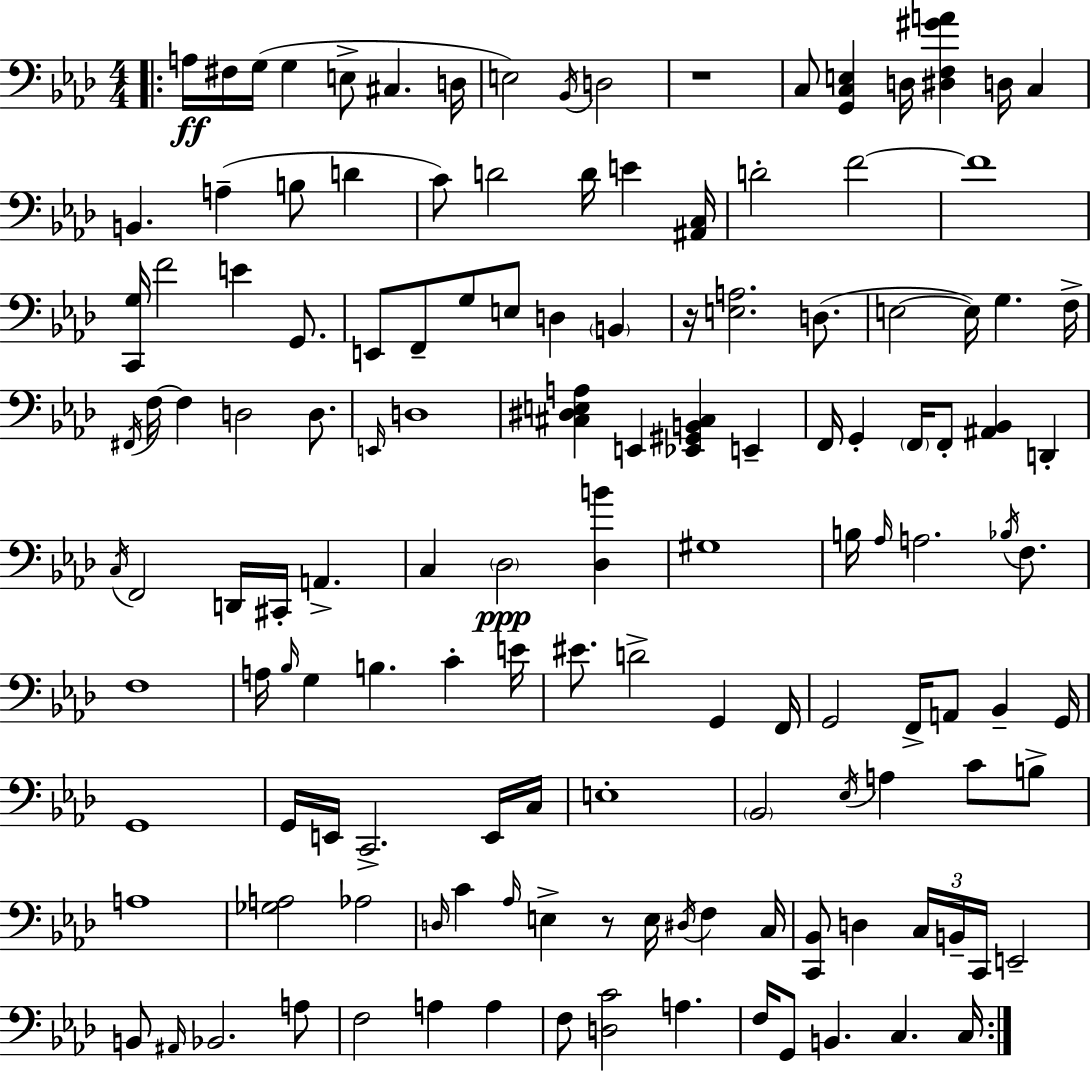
{
  \clef bass
  \numericTimeSignature
  \time 4/4
  \key f \minor
  \repeat volta 2 { \bar ".|:" a16\ff fis16 g16( g4 e8-> cis4. d16 | e2) \acciaccatura { bes,16 } d2 | r1 | c8 <g, c e>4 d16 <dis f gis' a'>4 d16 c4 | \break b,4. a4--( b8 d'4 | c'8) d'2 d'16 e'4 <ais, c>16 | d'2-. f'2~ | f'1 | \break <c, g>16 f'2 e'4 g,8. | e,8 f,8-- g8 e8 d4 \parenthesize b,4 | r16 <e a>2. d8.( | e2~ e16) g4. f16-> | \break \acciaccatura { fis,16 } f16~ f4 d2 d8. | \grace { e,16 } d1 | <cis dis e a>4 e,4 <ees, gis, b, cis>4 e,4-- | f,16 g,4-. \parenthesize f,16 f,8-. <ais, bes,>4 d,4-. | \break \acciaccatura { c16 } f,2 d,16 cis,16-. a,4.-> | c4 \parenthesize des2\ppp <des b'>4 | gis1 | b16 \grace { aes16 } a2. \acciaccatura { bes16 } f8. | \break f1 | a16 \grace { bes16 } g4 b4. c'4-. e'16 | eis'8. d'2-> g,4 f,16 | g,2 f,16-> a,8 bes,4-- g,16 | \break g,1 | g,16 e,16 c,2.-> e,16 c16 | e1-. | \parenthesize bes,2 \acciaccatura { ees16 } a4 c'8 b8-> | \break a1 | <ges a>2 aes2 | \grace { d16 } c'4 \grace { aes16 } e4-> r8 e16 \acciaccatura { dis16 } f4 c16 | <c, bes,>8 d4 \tuplet 3/2 { c16 b,16-- c,16 } e,2-- | \break b,8 \grace { ais,16 } bes,2. a8 | f2 a4 a4 | f8 <d c'>2 a4. | f16 g,8 b,4. c4. c16 | \break }
}